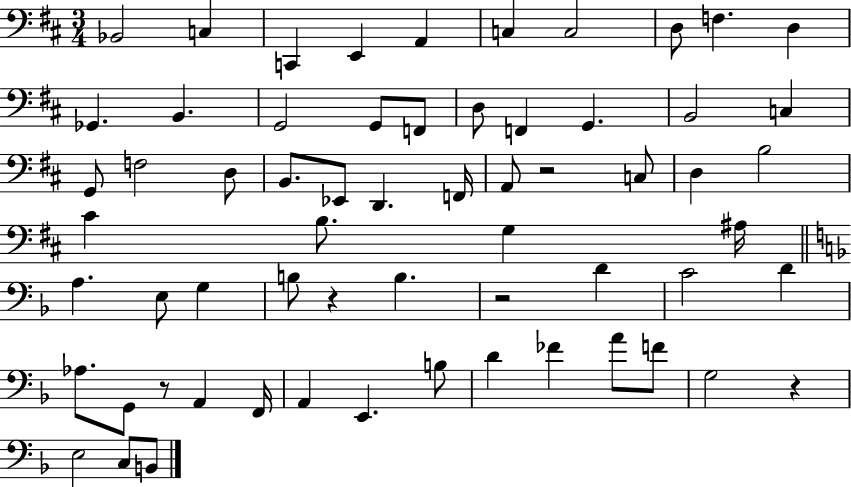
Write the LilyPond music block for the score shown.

{
  \clef bass
  \numericTimeSignature
  \time 3/4
  \key d \major
  bes,2 c4 | c,4 e,4 a,4 | c4 c2 | d8 f4. d4 | \break ges,4. b,4. | g,2 g,8 f,8 | d8 f,4 g,4. | b,2 c4 | \break g,8 f2 d8 | b,8. ees,8 d,4. f,16 | a,8 r2 c8 | d4 b2 | \break cis'4 b8. g4 ais16 | \bar "||" \break \key d \minor a4. e8 g4 | b8 r4 b4. | r2 d'4 | c'2 d'4 | \break aes8. g,8 r8 a,4 f,16 | a,4 e,4. b8 | d'4 fes'4 a'8 f'8 | g2 r4 | \break e2 c8 b,8 | \bar "|."
}